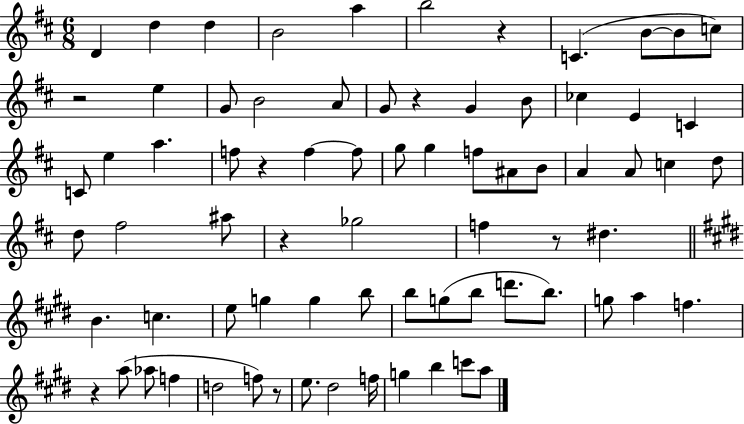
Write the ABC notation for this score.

X:1
T:
M:6/8
L:1/8
K:D
D2 d2 d2 | B4 a2 | b4 z2 | (=C3 B- B =c) |
z4 e2 | G B4 A | G z2 G2 B | _c2 E2 =C2 |
=C e2 a3 | =f z2 =f2- =f | g g2 =f ^A B | A2 A =c2 d |
d f4 ^a | z2 _g4 | =f2 z ^d3 ||
K:E
B3 =c3 | e =g2 =g2 b | b (=g b =d'3/2 b3/2) | =g a2 =f3 |
z2 (a _a =f2 | =d4 =f) z | e3/2 d4 =f/2 | =g2 b2 =c' a |]